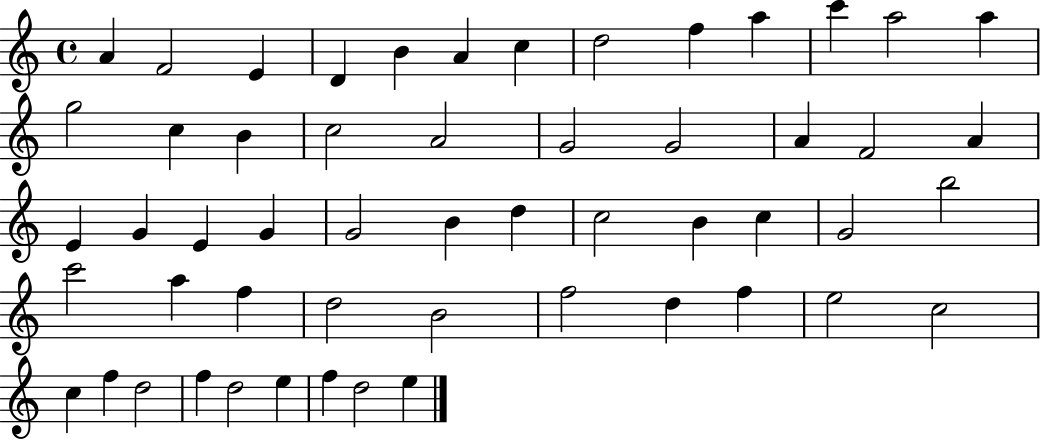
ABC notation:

X:1
T:
M:C
L:1/8
K:C
A2 F4 E2 | D2 B2 A2 c2 | d4 f2 a2 | c'2 a4 a2 |
g4 c2 B2 | c4 A4 | G4 G4 | A2 F4 A2 |
E2 G2 E2 G2 | G4 B2 d2 | c4 B2 c2 | G4 b4 |
c'4 a2 f2 | d4 B4 | f4 d2 f2 | e4 c4 |
c2 f2 d4 | f2 d4 e2 | f2 d4 e2 |]